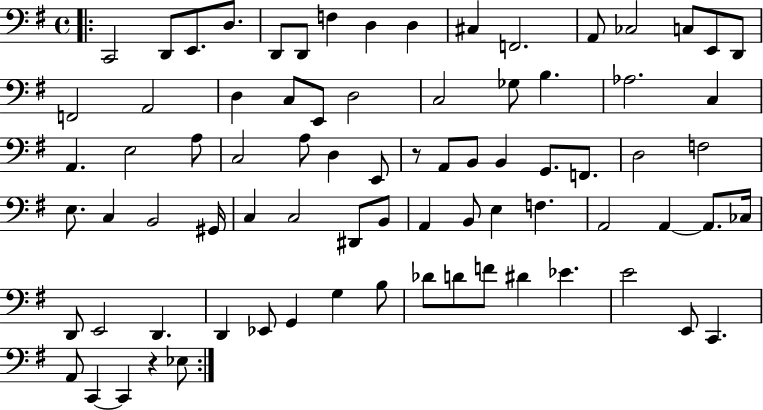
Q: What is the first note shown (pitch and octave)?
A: C2